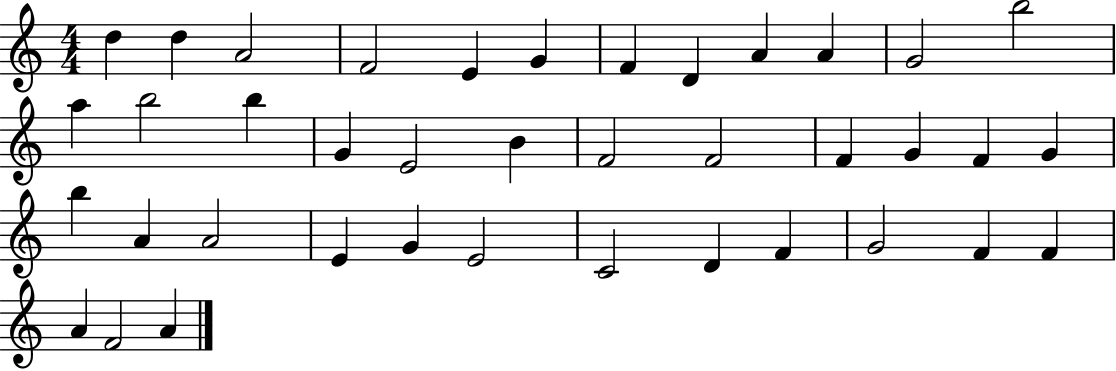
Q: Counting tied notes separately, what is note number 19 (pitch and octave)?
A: F4